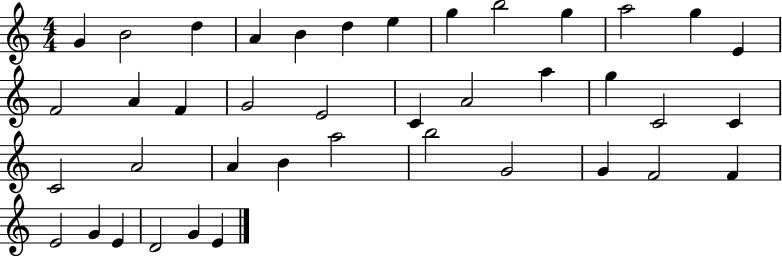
X:1
T:
M:4/4
L:1/8
K:C
G2 B4 d2 | A2 B2 d2 e2 | g2 b4 g2 | a4 g2 E2 |
F4 A2 F2 | G4 E4 | C2 A4 a2 | g2 C4 C2 |
C4 A4 | A2 B2 a4 | b4 G4 | G2 F4 F2 |
E4 G2 E2 | D4 G2 E2 |]